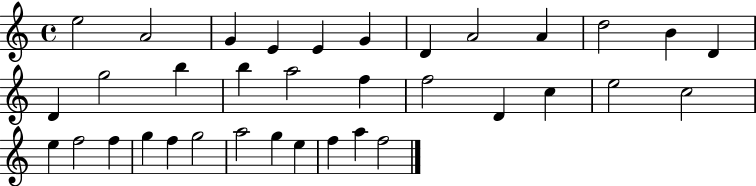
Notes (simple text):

E5/h A4/h G4/q E4/q E4/q G4/q D4/q A4/h A4/q D5/h B4/q D4/q D4/q G5/h B5/q B5/q A5/h F5/q F5/h D4/q C5/q E5/h C5/h E5/q F5/h F5/q G5/q F5/q G5/h A5/h G5/q E5/q F5/q A5/q F5/h